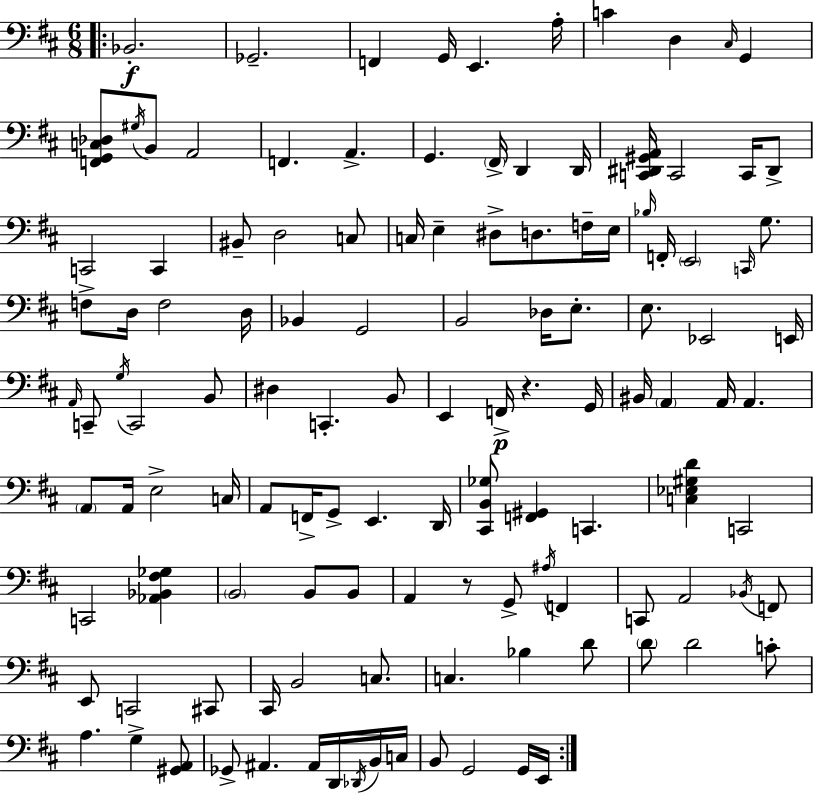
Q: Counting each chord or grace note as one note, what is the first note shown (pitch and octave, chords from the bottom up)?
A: Bb2